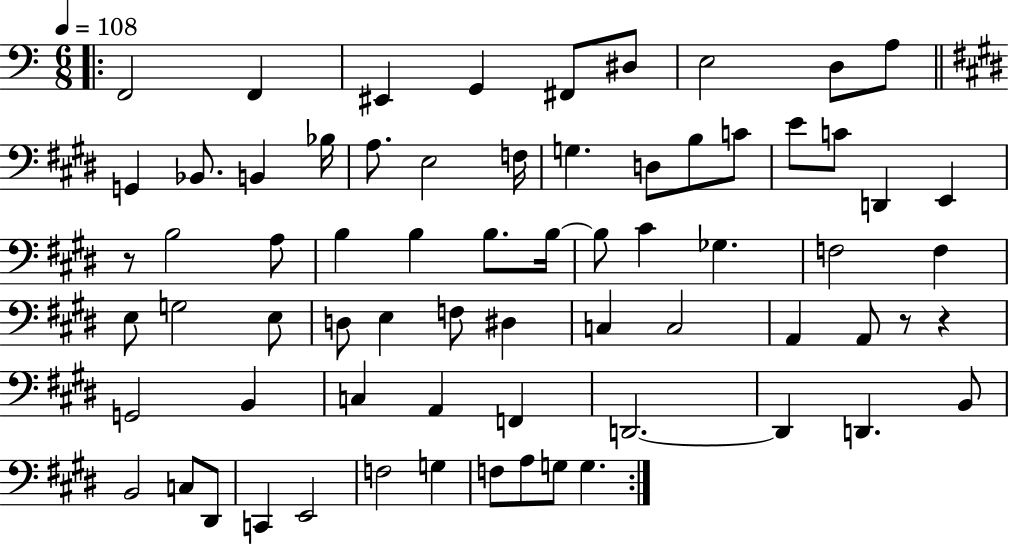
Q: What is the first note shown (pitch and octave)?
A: F2